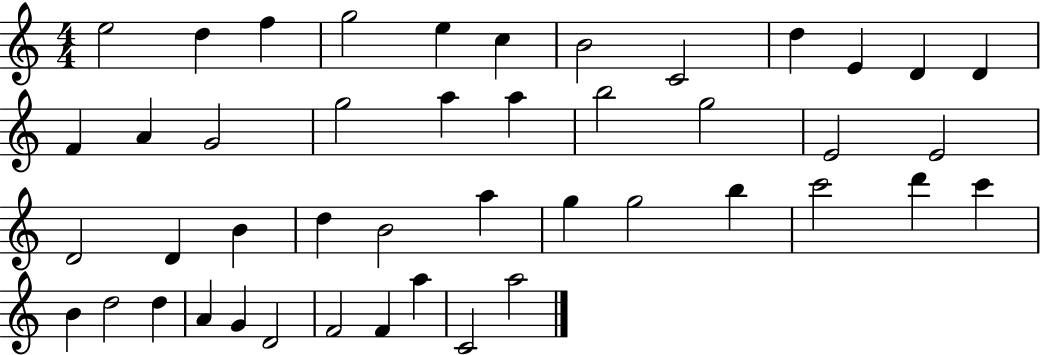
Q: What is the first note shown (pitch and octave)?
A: E5